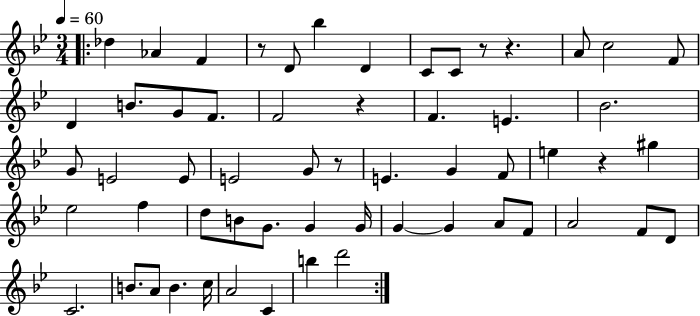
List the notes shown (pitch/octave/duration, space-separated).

Db5/q Ab4/q F4/q R/e D4/e Bb5/q D4/q C4/e C4/e R/e R/q. A4/e C5/h F4/e D4/q B4/e. G4/e F4/e. F4/h R/q F4/q. E4/q. Bb4/h. G4/e E4/h E4/e E4/h G4/e R/e E4/q. G4/q F4/e E5/q R/q G#5/q Eb5/h F5/q D5/e B4/e G4/e. G4/q G4/s G4/q G4/q A4/e F4/e A4/h F4/e D4/e C4/h. B4/e. A4/e B4/q. C5/s A4/h C4/q B5/q D6/h